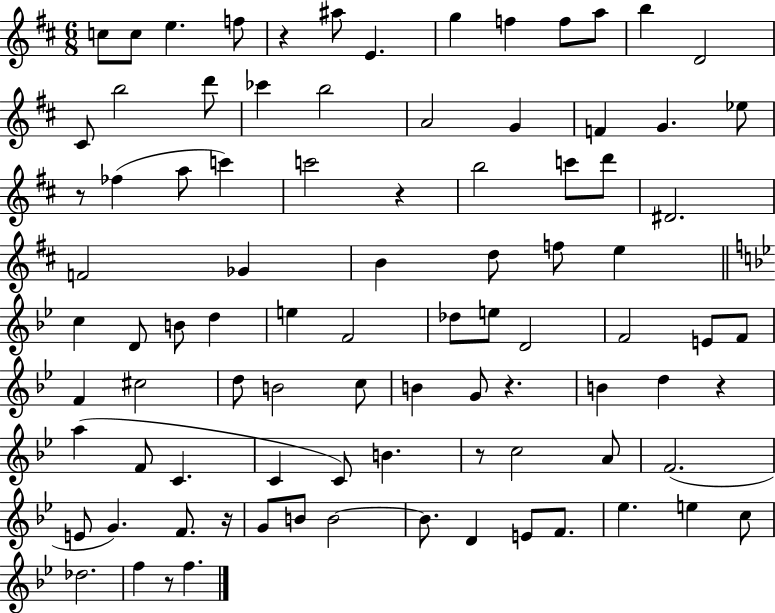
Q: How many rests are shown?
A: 8